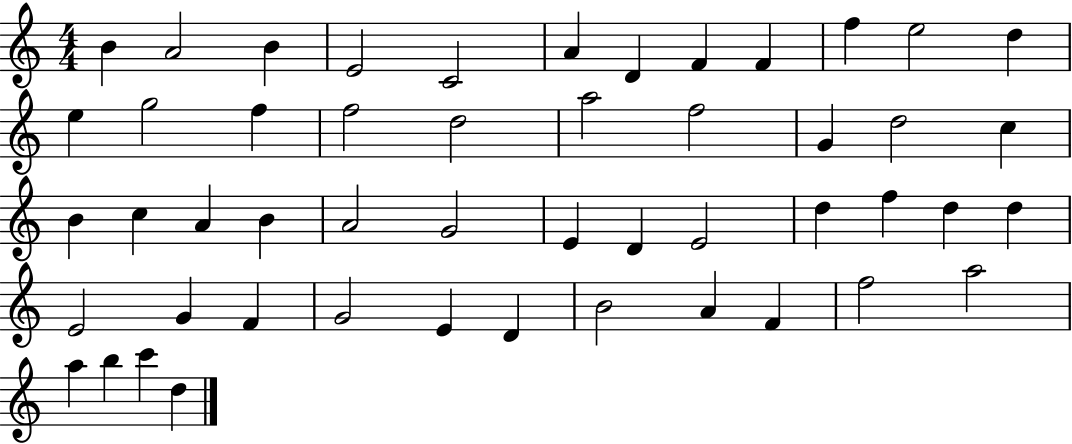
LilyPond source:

{
  \clef treble
  \numericTimeSignature
  \time 4/4
  \key c \major
  b'4 a'2 b'4 | e'2 c'2 | a'4 d'4 f'4 f'4 | f''4 e''2 d''4 | \break e''4 g''2 f''4 | f''2 d''2 | a''2 f''2 | g'4 d''2 c''4 | \break b'4 c''4 a'4 b'4 | a'2 g'2 | e'4 d'4 e'2 | d''4 f''4 d''4 d''4 | \break e'2 g'4 f'4 | g'2 e'4 d'4 | b'2 a'4 f'4 | f''2 a''2 | \break a''4 b''4 c'''4 d''4 | \bar "|."
}